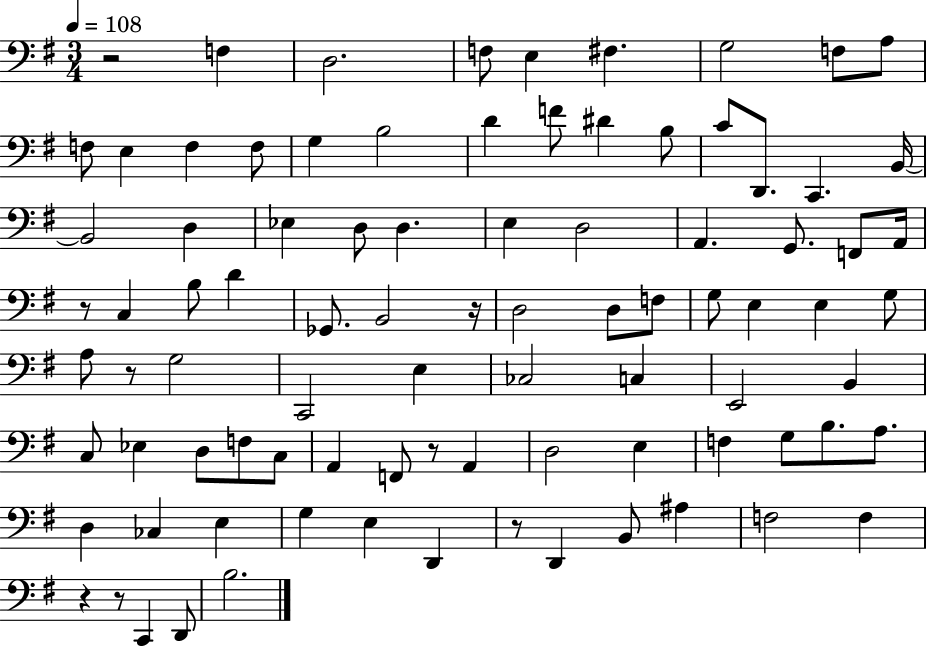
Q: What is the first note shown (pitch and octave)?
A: F3